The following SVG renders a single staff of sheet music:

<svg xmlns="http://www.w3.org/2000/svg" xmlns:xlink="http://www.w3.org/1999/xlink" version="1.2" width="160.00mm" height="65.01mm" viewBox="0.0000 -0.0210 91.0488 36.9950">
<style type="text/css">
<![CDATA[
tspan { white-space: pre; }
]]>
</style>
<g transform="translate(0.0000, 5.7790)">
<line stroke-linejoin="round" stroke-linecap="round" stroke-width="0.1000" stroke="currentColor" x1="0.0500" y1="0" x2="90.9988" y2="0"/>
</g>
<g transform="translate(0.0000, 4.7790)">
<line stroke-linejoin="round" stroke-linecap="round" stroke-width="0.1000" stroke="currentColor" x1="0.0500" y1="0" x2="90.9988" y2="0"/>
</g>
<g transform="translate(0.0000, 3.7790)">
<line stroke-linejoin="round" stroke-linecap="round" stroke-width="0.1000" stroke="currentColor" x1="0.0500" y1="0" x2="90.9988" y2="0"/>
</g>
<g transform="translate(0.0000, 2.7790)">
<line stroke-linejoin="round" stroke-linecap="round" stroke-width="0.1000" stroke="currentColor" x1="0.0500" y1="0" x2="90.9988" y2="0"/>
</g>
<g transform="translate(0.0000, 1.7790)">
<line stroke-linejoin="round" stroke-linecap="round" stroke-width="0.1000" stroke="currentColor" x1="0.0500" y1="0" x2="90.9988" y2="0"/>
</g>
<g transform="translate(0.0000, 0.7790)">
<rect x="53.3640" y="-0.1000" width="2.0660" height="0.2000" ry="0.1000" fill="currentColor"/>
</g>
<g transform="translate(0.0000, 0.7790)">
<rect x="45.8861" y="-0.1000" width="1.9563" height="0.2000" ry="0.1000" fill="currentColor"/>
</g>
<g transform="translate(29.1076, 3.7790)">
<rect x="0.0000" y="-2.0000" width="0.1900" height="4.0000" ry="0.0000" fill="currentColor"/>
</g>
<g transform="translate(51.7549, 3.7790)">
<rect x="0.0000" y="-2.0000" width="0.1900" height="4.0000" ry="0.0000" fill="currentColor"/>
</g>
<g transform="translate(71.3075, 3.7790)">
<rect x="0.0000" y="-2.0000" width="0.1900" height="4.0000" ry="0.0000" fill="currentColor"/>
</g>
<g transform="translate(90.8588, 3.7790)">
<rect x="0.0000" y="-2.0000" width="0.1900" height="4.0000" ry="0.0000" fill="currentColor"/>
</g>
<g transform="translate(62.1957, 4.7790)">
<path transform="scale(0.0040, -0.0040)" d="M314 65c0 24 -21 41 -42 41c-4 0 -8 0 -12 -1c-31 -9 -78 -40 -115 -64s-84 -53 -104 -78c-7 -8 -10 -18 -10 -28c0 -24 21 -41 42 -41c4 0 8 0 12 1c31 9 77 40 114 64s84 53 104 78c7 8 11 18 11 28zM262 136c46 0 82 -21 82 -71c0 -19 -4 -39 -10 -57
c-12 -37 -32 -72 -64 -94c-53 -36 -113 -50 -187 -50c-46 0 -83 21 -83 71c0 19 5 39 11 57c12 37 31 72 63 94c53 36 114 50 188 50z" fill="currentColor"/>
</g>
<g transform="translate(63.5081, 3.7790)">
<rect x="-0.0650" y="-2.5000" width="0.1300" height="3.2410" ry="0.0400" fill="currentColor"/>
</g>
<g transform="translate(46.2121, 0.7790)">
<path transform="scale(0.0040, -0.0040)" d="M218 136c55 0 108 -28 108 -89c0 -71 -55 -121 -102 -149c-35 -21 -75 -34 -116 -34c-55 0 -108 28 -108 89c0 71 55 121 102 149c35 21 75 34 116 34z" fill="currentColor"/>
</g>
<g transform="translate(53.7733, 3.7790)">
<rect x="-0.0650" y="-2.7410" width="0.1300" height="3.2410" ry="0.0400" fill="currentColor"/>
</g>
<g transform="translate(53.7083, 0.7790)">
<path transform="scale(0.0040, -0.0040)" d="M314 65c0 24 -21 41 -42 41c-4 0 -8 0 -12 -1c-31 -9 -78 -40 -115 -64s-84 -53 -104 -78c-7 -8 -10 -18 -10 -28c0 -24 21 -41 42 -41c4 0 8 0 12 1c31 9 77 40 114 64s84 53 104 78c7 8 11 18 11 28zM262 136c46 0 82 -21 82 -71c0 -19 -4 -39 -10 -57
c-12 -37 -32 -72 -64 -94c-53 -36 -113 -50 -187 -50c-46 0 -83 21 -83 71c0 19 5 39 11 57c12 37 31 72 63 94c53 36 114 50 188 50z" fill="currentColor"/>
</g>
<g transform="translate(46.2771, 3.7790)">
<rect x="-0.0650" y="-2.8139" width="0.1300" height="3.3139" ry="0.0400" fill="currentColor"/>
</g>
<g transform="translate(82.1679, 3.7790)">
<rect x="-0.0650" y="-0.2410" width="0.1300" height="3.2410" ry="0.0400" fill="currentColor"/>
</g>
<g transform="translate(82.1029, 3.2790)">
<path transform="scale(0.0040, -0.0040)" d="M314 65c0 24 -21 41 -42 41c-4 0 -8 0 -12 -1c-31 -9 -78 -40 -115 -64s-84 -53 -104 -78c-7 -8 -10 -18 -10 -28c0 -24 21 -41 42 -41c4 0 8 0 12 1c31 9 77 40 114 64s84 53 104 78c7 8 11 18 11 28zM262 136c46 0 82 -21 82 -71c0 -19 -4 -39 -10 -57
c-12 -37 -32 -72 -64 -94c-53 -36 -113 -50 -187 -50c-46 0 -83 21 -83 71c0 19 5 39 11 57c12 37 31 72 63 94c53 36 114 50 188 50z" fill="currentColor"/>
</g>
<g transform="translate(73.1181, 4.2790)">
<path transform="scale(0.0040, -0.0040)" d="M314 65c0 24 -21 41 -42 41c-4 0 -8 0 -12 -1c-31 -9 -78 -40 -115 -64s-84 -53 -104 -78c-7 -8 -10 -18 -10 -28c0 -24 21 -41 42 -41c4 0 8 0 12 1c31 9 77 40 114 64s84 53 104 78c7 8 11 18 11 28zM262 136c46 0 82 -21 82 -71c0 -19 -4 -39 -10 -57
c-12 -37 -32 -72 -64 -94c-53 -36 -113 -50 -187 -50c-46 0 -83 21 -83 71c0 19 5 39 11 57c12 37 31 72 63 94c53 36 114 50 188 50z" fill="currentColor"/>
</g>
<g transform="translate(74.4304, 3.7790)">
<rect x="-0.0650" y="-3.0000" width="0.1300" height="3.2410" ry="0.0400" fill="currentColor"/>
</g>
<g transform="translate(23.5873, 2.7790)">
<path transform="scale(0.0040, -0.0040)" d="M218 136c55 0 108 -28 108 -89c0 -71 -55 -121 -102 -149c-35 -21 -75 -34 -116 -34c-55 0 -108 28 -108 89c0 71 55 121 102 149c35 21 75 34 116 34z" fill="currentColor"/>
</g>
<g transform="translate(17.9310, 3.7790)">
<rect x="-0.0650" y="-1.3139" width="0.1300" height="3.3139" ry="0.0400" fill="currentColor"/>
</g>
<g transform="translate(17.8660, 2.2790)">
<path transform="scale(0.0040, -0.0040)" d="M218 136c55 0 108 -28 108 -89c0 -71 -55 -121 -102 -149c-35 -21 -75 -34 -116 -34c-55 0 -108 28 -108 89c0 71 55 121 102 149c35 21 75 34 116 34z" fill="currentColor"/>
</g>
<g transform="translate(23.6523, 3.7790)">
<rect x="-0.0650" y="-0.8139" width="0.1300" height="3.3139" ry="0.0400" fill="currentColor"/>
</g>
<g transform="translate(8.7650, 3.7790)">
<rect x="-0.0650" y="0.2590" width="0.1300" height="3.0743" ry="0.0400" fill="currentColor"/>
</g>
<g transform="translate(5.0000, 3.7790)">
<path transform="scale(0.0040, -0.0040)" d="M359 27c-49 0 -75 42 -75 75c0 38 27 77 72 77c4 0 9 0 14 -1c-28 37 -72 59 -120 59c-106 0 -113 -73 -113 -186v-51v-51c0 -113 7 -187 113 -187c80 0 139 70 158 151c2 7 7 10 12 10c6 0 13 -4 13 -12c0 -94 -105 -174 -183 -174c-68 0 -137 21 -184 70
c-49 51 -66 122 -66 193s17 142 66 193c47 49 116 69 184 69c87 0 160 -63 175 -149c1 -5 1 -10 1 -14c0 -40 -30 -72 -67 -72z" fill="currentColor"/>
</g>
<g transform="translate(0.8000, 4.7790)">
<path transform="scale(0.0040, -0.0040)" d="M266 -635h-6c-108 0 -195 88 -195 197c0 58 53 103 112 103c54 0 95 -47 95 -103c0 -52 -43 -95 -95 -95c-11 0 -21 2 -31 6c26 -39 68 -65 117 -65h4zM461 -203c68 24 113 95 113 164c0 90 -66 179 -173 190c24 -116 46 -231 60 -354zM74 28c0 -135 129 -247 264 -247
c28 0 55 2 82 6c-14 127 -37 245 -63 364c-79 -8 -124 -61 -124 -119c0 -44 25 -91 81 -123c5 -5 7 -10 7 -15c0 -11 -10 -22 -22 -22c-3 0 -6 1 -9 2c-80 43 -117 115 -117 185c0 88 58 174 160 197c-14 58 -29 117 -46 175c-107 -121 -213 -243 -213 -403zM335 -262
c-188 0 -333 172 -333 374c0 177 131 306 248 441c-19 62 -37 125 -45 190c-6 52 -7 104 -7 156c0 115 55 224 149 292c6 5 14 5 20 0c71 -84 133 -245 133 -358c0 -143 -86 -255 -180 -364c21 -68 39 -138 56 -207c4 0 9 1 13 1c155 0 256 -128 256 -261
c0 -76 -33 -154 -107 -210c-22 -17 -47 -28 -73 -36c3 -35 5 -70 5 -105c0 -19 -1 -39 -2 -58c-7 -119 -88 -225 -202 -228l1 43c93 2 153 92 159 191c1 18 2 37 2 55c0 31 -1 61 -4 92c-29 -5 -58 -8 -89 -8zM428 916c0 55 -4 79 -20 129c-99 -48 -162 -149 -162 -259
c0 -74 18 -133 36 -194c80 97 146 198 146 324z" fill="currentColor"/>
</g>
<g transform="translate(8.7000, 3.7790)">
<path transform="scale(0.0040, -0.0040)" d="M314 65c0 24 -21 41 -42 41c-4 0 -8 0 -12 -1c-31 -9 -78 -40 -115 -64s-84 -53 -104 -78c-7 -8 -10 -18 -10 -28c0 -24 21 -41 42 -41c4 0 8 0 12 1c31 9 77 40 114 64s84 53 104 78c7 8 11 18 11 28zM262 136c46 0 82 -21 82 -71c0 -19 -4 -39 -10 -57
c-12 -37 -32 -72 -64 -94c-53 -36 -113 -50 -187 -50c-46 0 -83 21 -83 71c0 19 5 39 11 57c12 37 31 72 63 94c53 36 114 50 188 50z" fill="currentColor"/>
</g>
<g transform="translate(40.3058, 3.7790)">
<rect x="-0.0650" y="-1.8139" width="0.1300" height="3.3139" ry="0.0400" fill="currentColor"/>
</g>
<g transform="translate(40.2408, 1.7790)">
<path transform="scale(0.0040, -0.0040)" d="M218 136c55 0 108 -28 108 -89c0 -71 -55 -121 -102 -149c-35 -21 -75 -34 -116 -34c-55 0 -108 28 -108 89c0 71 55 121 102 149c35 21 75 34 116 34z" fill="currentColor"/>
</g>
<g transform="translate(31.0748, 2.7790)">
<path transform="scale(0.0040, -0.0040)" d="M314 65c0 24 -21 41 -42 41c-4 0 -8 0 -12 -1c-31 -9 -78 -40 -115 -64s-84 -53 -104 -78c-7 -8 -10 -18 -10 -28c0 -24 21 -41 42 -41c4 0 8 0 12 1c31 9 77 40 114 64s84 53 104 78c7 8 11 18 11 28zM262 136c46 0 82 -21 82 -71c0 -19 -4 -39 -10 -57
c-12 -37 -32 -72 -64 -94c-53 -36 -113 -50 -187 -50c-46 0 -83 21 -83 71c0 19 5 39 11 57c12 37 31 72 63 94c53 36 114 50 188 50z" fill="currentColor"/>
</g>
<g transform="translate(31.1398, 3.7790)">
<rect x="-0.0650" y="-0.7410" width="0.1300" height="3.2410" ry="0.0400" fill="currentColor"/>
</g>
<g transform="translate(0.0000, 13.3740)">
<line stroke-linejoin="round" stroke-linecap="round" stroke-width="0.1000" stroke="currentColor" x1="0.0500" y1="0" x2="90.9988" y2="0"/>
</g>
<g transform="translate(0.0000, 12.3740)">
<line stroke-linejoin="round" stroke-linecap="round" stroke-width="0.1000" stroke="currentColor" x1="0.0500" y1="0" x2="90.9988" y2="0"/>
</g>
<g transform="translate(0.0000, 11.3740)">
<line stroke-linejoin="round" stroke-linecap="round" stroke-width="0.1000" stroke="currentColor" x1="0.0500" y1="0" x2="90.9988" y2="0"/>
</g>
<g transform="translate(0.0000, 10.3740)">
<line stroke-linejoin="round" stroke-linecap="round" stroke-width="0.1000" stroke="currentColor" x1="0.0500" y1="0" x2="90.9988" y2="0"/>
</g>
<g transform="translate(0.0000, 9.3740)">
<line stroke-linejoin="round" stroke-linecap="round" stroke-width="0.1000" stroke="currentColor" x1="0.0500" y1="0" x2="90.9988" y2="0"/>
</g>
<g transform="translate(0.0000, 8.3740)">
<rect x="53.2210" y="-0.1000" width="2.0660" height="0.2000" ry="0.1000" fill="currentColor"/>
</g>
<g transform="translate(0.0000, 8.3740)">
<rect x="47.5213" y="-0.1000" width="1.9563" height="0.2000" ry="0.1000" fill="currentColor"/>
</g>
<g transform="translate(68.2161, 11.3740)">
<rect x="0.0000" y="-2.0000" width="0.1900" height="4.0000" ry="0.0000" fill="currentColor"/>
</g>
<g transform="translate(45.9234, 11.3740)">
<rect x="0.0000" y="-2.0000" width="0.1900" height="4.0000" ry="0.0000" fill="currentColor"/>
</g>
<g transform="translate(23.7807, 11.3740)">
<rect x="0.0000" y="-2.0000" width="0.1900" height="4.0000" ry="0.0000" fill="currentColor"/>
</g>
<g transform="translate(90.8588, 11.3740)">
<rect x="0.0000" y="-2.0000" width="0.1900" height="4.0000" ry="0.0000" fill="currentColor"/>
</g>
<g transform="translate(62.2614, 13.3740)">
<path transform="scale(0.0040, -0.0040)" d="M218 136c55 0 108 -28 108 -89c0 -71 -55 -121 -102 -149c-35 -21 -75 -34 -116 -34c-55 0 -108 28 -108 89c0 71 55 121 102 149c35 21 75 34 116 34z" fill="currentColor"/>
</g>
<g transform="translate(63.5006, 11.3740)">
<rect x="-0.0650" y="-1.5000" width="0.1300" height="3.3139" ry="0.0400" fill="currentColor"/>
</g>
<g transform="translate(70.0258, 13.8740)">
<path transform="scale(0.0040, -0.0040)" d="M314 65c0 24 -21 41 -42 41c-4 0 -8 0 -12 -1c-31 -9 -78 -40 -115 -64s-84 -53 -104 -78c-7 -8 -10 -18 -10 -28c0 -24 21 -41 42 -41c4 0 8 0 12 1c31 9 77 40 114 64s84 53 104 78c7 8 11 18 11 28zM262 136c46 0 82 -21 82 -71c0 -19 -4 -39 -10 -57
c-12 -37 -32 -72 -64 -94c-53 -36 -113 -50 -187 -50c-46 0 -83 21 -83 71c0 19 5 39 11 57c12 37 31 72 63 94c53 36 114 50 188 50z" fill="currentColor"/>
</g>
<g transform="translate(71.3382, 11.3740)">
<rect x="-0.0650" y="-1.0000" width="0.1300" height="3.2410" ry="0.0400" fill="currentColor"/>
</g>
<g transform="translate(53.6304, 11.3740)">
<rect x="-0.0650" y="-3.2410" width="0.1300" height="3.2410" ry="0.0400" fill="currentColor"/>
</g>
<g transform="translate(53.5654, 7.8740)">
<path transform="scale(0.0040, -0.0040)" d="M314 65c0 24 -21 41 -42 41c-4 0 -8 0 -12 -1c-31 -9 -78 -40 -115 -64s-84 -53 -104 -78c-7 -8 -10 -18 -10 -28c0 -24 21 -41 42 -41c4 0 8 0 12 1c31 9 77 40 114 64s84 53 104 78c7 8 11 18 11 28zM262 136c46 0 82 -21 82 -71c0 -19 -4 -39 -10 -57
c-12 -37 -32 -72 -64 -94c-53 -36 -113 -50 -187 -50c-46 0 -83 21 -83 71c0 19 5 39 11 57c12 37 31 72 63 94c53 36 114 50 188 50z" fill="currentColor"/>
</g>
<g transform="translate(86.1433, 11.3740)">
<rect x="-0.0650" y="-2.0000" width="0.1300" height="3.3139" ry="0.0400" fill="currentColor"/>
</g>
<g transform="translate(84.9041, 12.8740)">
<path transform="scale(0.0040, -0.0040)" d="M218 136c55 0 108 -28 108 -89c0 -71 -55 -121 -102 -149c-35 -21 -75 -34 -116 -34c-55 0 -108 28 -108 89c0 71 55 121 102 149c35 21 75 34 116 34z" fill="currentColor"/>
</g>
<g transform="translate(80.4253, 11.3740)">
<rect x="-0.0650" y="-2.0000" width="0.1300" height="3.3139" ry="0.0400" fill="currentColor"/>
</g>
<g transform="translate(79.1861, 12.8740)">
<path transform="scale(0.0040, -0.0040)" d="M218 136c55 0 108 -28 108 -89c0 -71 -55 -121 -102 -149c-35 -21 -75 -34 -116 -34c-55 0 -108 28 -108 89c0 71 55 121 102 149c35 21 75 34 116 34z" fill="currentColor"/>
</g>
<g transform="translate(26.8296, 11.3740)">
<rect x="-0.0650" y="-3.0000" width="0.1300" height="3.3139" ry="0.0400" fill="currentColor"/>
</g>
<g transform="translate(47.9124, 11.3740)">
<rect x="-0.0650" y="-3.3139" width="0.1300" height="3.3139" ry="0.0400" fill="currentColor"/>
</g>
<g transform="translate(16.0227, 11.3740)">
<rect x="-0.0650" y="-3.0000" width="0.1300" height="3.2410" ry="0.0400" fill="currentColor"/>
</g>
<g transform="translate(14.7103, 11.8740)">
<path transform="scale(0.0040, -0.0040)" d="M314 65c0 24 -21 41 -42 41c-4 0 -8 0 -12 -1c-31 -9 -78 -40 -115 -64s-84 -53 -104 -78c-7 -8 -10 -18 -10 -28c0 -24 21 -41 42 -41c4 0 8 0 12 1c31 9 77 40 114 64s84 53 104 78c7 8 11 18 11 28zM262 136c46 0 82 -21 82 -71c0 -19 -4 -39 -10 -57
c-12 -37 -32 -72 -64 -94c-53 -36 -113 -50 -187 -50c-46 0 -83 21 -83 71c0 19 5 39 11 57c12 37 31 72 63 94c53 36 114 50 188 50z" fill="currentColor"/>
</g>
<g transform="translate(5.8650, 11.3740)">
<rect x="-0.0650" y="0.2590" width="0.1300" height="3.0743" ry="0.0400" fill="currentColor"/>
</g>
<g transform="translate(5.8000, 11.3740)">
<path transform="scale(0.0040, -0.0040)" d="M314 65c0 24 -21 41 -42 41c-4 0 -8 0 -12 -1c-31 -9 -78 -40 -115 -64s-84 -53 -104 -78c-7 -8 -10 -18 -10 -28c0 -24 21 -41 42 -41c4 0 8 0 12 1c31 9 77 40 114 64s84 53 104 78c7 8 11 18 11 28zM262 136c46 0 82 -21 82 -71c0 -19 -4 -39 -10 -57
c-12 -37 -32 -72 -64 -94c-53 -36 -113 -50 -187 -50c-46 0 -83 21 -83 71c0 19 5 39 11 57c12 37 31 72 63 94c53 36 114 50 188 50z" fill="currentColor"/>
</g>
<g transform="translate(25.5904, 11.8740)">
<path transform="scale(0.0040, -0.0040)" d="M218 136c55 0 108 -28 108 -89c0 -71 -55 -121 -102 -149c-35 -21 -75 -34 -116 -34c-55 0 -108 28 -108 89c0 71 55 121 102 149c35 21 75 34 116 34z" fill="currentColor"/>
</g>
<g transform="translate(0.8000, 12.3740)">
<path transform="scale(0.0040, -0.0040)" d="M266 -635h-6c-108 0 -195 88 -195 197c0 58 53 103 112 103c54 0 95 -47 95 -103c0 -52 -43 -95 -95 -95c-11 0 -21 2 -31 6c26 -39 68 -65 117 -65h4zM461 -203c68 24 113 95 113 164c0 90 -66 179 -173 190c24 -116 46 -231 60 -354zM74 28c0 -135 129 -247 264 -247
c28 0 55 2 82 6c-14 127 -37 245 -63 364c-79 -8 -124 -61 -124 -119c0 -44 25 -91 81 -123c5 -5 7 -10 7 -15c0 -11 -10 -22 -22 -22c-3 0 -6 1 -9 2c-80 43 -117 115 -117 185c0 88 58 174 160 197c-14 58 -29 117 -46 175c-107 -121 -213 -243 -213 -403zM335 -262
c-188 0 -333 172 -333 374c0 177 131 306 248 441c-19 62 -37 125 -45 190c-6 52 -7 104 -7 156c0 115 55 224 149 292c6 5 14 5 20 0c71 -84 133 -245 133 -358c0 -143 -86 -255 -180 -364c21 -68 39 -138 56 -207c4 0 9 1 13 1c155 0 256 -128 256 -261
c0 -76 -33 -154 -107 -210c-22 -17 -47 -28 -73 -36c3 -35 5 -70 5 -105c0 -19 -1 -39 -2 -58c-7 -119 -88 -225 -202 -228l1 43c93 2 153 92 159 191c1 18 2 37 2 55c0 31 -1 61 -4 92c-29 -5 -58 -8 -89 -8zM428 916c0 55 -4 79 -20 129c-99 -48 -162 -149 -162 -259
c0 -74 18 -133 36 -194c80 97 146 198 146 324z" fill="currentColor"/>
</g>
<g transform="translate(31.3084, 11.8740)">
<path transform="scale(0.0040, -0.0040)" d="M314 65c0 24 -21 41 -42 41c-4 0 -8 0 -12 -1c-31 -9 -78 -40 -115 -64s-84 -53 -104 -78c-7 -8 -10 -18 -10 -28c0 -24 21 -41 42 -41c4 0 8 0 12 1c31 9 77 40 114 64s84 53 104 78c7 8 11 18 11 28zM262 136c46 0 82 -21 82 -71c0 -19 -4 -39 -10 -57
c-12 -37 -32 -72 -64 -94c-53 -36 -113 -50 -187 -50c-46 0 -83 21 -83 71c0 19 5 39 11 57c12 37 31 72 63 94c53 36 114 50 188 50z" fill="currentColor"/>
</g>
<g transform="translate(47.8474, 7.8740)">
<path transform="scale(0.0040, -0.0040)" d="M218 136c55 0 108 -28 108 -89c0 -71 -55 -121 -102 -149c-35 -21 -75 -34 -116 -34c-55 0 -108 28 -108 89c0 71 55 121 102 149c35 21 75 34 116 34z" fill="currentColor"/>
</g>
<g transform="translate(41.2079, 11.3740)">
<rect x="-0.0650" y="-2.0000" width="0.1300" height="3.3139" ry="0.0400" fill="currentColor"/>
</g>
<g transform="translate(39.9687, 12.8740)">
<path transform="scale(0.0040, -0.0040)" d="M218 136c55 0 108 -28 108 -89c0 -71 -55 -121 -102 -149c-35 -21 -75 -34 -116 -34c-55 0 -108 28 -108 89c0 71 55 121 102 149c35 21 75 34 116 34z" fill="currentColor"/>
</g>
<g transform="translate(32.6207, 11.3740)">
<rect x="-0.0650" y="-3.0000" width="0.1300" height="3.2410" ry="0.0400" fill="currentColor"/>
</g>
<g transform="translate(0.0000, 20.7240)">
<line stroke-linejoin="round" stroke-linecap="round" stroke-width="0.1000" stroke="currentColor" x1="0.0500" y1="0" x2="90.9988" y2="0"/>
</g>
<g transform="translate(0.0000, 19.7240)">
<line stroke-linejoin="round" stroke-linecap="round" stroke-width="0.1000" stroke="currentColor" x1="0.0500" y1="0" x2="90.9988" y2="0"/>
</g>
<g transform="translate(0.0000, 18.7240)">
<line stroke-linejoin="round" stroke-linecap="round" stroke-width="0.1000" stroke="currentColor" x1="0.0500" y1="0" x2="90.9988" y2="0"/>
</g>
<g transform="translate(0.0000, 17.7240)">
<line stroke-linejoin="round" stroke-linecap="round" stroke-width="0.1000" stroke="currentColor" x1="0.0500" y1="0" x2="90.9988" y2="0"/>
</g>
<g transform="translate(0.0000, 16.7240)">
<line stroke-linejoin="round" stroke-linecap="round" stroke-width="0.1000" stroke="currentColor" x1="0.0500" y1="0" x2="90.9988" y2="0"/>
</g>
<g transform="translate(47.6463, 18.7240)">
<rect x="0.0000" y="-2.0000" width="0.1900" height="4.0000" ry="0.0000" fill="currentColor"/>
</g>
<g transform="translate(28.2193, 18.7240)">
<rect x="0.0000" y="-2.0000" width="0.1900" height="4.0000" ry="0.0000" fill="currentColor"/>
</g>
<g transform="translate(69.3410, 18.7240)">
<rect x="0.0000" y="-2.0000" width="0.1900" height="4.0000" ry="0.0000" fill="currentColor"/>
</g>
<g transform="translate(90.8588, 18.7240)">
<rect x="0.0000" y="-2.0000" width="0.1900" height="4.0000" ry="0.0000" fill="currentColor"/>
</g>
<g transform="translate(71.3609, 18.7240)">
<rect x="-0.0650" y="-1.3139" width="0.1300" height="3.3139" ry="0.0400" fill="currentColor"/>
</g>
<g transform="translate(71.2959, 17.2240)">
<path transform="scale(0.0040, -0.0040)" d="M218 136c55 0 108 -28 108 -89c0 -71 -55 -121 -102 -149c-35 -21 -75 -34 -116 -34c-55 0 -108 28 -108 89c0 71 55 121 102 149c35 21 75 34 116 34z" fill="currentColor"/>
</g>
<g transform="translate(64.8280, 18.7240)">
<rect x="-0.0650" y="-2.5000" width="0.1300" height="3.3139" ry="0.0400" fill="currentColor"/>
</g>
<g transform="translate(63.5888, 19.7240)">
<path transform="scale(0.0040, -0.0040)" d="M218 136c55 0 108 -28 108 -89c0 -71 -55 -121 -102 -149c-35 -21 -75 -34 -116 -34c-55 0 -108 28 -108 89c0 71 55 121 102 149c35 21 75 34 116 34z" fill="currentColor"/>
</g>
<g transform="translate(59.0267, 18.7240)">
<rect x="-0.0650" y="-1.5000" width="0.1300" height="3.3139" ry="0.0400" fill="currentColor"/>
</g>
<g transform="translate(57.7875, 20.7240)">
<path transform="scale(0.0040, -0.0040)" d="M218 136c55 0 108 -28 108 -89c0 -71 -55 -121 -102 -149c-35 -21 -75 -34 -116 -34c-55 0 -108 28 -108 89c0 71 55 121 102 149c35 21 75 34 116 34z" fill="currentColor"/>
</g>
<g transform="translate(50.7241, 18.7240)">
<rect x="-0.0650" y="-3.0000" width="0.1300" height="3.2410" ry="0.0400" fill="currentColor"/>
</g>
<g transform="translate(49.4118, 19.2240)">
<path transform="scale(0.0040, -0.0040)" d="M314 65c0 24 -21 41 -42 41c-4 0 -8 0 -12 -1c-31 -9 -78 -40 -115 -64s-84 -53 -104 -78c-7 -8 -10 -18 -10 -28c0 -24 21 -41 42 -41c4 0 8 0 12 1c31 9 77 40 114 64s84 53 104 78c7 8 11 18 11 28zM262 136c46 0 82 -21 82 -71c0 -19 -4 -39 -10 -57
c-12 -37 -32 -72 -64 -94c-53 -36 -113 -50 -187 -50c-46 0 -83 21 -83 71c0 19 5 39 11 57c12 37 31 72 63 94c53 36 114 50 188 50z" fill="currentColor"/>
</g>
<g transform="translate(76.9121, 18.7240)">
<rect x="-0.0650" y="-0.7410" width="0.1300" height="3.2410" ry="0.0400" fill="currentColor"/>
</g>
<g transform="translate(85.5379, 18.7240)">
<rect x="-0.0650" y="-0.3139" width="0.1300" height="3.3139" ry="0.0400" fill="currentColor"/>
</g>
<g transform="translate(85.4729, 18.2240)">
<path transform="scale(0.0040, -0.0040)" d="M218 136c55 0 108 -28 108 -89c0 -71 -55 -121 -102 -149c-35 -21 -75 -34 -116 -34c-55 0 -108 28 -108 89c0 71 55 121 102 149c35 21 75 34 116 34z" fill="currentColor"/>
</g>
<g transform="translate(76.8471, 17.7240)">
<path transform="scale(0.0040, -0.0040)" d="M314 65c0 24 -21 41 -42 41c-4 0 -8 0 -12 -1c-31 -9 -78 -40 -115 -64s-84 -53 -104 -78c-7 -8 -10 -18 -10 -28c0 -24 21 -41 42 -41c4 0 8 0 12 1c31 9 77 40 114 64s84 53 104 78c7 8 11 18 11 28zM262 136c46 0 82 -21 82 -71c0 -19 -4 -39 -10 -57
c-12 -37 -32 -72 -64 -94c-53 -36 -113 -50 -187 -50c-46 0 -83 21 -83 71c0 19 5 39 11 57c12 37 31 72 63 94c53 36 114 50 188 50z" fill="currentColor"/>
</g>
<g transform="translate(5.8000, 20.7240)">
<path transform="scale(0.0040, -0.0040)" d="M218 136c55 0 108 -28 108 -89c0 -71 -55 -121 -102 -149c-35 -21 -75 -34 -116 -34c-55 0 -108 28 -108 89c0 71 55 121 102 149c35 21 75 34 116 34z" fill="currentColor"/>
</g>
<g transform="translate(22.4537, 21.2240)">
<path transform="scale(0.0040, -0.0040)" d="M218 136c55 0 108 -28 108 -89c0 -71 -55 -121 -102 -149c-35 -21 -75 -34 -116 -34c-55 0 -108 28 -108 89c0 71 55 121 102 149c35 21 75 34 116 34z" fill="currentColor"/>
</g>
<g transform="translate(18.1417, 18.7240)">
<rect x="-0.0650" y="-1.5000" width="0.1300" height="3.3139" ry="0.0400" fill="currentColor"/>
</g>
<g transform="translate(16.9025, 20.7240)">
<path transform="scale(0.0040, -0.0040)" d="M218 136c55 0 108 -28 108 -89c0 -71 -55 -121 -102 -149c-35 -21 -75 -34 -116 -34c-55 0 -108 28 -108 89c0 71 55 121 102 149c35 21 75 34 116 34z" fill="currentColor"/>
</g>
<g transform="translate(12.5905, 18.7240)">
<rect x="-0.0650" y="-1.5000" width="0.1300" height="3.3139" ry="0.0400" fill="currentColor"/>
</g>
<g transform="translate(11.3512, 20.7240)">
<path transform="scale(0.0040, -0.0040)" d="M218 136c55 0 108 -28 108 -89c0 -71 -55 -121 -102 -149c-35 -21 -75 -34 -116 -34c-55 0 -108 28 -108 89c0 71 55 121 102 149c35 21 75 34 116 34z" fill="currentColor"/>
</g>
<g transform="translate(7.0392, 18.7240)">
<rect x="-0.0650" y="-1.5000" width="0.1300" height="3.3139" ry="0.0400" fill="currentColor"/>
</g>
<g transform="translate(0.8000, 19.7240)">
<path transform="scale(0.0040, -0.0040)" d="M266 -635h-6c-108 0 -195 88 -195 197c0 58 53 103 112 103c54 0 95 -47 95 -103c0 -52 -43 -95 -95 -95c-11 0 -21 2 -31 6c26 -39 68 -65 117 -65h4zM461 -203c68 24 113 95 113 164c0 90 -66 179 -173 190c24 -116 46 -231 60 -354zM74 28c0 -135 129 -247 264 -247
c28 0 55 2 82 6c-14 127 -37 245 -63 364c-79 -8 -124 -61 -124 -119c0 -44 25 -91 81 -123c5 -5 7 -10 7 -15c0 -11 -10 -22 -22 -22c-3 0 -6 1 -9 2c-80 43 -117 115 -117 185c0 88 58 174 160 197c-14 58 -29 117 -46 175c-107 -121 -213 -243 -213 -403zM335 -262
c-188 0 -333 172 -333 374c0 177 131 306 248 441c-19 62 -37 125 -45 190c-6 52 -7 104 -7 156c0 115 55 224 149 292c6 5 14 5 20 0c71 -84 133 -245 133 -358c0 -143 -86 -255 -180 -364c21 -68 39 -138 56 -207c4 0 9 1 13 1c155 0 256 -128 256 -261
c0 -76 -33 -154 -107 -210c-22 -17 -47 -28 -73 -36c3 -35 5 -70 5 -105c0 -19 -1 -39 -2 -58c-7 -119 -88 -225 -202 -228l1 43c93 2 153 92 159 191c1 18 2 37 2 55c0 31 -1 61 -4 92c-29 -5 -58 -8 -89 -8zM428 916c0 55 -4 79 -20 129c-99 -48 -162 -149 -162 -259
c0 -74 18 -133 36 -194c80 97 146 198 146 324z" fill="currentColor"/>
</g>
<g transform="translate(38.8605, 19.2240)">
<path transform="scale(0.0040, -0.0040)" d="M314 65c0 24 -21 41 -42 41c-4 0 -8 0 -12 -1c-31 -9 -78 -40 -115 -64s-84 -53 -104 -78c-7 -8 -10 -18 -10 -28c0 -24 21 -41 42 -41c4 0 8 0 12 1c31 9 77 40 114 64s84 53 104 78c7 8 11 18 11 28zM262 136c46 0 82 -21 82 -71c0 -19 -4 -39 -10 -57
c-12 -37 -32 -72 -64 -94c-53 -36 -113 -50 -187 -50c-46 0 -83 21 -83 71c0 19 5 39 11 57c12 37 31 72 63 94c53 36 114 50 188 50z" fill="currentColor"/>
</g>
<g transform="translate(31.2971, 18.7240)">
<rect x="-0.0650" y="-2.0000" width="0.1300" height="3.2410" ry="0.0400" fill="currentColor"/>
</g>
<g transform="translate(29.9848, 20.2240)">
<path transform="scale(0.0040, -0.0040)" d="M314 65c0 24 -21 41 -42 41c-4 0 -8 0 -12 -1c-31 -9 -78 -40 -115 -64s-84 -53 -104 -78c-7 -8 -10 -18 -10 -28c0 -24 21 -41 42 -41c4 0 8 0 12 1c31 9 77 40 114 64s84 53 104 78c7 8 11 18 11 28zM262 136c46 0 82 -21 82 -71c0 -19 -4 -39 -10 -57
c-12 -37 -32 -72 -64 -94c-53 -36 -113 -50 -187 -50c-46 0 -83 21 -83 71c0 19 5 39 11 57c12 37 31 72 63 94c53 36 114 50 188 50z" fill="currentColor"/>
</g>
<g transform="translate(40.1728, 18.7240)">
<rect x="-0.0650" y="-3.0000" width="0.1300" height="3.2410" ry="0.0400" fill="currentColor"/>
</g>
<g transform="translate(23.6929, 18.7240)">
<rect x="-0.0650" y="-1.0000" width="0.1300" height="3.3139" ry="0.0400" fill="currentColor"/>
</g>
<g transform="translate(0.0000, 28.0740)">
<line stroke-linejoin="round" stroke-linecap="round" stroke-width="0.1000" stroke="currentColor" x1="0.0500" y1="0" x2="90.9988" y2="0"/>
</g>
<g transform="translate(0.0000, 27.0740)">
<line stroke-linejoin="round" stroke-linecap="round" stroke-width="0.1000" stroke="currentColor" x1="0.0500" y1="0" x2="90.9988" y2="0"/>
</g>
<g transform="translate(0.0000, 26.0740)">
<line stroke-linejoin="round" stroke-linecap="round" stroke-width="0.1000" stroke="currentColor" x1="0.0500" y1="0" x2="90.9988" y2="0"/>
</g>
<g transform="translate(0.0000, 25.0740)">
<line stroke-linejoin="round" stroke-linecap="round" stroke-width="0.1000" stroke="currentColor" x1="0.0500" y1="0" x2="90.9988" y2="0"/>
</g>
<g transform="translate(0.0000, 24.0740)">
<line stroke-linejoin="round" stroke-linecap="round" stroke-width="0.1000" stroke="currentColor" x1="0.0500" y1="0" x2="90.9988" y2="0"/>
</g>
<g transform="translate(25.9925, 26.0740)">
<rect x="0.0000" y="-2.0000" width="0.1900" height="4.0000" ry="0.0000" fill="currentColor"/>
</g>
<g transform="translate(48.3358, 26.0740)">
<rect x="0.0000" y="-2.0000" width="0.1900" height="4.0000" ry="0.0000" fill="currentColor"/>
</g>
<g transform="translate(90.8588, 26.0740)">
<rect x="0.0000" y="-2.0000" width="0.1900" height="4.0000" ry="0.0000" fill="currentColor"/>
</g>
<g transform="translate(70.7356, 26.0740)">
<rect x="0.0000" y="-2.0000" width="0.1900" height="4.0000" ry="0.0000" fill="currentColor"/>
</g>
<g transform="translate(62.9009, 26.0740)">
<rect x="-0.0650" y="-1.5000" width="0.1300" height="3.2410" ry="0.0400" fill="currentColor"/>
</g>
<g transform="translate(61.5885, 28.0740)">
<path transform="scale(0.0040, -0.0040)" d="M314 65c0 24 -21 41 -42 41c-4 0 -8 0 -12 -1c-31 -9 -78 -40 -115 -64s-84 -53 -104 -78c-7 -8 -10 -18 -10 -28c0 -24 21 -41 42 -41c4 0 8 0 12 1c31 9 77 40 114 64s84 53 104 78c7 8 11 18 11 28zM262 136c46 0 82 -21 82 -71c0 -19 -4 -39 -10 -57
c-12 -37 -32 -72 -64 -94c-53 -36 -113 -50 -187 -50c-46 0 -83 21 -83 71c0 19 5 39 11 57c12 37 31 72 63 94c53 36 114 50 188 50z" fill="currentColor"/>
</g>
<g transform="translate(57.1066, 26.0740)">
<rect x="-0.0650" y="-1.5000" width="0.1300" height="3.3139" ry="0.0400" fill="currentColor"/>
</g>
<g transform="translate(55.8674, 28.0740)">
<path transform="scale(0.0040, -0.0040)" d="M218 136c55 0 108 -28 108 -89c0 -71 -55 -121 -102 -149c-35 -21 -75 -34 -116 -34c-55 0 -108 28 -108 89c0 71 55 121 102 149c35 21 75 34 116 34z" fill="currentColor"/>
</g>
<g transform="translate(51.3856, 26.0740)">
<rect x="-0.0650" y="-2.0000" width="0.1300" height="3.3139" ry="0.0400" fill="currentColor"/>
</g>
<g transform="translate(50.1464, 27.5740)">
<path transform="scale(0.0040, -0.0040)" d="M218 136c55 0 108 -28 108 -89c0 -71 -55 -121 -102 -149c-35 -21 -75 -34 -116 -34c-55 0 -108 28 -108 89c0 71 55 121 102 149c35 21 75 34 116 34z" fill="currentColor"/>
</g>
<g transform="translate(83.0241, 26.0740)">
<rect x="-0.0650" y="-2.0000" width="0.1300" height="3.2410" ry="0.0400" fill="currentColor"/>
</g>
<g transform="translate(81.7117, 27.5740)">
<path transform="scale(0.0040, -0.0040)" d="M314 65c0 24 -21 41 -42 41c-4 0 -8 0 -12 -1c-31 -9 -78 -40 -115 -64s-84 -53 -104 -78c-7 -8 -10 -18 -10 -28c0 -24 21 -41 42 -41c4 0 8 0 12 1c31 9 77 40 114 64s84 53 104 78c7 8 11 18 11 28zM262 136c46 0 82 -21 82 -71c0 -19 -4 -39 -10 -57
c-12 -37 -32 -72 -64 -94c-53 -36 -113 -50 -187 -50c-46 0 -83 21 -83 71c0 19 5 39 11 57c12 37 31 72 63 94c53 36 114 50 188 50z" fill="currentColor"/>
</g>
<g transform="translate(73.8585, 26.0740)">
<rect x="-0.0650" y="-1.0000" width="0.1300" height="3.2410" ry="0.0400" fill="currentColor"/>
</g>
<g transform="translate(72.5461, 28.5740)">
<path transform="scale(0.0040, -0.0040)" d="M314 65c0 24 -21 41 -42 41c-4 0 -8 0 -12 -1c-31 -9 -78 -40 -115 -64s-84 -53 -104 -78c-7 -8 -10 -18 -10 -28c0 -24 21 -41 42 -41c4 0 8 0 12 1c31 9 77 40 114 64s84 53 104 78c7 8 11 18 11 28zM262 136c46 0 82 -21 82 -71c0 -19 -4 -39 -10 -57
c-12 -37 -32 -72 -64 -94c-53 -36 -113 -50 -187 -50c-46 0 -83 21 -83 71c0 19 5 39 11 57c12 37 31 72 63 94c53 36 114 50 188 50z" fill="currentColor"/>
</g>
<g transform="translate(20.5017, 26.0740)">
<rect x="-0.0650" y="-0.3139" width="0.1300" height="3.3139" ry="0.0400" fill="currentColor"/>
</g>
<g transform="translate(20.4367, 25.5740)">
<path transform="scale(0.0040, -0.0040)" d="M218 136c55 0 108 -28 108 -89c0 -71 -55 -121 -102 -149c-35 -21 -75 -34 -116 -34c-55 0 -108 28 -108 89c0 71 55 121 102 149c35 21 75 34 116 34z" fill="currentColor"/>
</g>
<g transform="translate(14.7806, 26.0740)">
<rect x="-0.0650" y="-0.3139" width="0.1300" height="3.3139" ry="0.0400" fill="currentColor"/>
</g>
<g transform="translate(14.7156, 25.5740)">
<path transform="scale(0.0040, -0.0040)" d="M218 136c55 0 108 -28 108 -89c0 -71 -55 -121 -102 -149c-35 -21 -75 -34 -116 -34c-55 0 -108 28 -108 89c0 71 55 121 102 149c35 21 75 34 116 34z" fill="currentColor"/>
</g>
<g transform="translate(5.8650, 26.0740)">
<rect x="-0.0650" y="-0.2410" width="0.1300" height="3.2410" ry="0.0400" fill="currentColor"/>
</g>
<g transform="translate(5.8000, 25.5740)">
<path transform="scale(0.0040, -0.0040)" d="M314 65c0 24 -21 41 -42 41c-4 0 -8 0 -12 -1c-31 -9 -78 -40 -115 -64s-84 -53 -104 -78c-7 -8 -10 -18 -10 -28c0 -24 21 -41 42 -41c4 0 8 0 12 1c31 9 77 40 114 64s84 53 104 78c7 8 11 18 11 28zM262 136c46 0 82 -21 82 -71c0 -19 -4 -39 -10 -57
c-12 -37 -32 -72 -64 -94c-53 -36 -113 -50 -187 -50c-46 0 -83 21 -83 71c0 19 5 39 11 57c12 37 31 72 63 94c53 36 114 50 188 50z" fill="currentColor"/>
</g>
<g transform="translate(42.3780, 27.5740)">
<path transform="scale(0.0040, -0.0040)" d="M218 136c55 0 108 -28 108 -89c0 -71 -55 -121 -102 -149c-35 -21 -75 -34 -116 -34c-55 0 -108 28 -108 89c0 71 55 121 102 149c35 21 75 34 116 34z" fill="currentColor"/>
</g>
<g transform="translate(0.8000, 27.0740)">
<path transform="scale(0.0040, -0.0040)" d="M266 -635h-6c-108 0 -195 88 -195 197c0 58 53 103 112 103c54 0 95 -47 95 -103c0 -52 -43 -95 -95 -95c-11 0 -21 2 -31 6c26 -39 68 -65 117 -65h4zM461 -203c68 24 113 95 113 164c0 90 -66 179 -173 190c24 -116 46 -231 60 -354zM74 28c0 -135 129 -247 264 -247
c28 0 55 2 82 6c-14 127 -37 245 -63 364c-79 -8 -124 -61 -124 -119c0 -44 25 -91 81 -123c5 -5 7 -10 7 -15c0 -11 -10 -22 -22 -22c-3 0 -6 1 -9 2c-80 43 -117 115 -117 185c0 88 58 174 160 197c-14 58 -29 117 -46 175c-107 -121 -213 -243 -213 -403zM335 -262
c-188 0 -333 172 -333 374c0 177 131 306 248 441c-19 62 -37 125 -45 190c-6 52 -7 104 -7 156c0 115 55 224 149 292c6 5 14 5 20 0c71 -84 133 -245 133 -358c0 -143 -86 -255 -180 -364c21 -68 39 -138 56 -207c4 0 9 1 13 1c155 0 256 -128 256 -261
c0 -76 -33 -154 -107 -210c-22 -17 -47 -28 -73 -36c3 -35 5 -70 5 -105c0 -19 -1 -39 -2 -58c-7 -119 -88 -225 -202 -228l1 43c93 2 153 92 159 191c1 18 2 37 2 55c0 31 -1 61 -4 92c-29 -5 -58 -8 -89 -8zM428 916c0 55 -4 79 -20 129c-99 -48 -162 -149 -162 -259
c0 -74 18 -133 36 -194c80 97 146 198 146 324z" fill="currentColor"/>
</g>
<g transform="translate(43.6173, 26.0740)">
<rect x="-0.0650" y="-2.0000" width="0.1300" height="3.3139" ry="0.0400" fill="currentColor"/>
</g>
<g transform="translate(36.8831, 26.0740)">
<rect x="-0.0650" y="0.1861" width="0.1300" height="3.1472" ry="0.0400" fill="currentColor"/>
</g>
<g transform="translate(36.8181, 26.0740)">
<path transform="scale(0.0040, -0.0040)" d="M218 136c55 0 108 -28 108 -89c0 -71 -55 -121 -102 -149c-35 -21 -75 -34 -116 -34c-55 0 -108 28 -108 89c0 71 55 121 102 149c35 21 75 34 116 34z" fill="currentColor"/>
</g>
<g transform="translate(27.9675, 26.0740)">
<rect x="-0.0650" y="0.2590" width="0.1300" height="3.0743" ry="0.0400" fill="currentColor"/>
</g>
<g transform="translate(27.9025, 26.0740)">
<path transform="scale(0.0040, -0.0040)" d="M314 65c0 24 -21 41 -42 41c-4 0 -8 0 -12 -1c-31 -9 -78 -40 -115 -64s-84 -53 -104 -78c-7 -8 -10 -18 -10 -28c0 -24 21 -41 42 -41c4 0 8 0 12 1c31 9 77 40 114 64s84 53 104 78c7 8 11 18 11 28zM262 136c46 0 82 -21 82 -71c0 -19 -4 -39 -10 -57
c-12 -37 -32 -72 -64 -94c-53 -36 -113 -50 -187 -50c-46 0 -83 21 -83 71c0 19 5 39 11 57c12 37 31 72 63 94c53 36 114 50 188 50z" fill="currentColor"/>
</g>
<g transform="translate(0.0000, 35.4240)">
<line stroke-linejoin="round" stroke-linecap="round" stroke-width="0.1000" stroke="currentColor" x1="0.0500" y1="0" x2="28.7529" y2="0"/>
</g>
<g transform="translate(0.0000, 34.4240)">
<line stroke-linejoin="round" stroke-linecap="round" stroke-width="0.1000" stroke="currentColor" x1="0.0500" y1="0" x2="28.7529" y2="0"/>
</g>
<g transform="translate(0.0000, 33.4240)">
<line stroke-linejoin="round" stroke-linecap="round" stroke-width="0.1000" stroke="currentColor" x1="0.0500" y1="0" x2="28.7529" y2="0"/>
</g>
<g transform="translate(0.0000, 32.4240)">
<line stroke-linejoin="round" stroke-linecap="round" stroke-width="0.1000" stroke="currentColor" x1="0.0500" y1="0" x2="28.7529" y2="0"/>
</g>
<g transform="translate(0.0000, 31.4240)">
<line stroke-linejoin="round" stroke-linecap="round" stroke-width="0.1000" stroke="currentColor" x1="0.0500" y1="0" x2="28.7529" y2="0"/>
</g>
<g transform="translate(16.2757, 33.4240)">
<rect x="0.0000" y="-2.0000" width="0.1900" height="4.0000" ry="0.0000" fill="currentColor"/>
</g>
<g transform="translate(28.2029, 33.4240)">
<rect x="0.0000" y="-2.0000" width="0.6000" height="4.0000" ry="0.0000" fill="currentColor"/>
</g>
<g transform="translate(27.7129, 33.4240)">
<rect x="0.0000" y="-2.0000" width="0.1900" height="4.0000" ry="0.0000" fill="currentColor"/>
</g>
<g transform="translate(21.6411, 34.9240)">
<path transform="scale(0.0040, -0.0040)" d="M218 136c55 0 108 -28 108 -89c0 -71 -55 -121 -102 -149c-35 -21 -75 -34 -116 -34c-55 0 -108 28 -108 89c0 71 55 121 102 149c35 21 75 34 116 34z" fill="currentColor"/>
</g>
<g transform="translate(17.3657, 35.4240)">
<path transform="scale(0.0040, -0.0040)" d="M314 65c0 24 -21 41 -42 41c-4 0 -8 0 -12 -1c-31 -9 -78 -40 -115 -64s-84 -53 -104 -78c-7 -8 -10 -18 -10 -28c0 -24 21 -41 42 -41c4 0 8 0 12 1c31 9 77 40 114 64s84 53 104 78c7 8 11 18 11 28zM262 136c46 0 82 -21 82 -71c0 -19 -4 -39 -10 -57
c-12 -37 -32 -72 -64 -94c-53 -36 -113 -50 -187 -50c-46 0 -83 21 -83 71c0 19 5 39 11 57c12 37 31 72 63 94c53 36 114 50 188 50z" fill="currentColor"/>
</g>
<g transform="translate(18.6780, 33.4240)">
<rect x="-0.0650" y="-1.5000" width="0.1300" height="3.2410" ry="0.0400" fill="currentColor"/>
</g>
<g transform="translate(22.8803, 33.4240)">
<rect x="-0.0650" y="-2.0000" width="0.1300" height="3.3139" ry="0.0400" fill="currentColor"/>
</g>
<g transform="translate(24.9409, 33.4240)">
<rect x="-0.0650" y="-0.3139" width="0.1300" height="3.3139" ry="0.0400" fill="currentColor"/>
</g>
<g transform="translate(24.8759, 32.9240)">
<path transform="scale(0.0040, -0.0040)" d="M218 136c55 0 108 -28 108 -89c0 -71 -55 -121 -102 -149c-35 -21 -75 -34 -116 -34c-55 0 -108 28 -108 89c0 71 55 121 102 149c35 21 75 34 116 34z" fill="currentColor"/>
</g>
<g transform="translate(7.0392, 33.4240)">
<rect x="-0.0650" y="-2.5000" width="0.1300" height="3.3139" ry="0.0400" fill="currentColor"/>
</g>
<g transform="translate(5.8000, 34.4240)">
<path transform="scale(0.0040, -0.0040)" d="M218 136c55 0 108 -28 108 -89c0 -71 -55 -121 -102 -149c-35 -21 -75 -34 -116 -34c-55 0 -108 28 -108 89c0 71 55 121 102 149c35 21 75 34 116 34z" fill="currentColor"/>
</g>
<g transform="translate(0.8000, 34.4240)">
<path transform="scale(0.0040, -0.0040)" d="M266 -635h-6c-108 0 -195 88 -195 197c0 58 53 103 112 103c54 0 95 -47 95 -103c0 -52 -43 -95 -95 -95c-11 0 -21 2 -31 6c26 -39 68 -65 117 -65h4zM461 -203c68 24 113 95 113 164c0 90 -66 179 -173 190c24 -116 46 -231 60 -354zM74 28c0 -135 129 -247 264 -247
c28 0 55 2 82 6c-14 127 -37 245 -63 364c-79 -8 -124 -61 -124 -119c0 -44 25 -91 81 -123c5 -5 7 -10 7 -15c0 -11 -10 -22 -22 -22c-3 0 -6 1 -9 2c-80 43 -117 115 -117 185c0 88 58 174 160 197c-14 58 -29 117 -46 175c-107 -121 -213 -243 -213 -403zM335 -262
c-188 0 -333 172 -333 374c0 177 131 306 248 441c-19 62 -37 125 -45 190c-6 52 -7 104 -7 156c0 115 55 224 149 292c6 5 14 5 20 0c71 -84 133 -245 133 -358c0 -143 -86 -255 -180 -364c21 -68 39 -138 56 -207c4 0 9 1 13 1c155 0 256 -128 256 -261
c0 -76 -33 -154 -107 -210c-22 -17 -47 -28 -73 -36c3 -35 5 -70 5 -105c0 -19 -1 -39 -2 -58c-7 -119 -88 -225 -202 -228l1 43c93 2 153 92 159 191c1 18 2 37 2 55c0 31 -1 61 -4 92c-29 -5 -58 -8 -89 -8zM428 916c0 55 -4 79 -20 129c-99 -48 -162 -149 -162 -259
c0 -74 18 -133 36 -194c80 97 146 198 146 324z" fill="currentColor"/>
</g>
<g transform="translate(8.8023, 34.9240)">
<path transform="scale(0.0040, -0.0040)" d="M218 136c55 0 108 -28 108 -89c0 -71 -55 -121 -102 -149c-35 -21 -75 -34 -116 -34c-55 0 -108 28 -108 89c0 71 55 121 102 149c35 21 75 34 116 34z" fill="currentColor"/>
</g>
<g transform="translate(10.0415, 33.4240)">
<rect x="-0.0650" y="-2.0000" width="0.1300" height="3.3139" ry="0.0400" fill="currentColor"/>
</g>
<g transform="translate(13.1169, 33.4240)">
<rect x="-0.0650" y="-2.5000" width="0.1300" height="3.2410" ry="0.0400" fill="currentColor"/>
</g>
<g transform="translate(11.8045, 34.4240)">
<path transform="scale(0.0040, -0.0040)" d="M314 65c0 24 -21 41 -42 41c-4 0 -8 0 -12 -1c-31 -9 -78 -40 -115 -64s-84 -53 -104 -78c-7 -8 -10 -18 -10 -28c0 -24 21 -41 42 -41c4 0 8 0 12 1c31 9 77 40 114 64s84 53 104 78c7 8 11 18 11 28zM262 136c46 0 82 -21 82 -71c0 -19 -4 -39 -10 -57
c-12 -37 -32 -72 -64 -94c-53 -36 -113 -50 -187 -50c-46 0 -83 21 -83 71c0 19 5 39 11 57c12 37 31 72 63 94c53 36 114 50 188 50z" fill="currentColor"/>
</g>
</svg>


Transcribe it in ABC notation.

X:1
T:
M:C
L:1/8
K:C
B4 e2 d2 | d4 f2 a2 | a4 G4 | A4 c4 |
B4 A4 | A2 A4 F2 | b2 b4 E2 | D4 F2 F2 |
E2 E2 E2 D2 | F4 A4 | A4 E2 G2 | e2 d4 c2 |
c4 c2 c2 | B4 B2 F2 | F2 E2 E4 | D4 F4 |
G2 F2 G4 | E4 F2 c2 |]